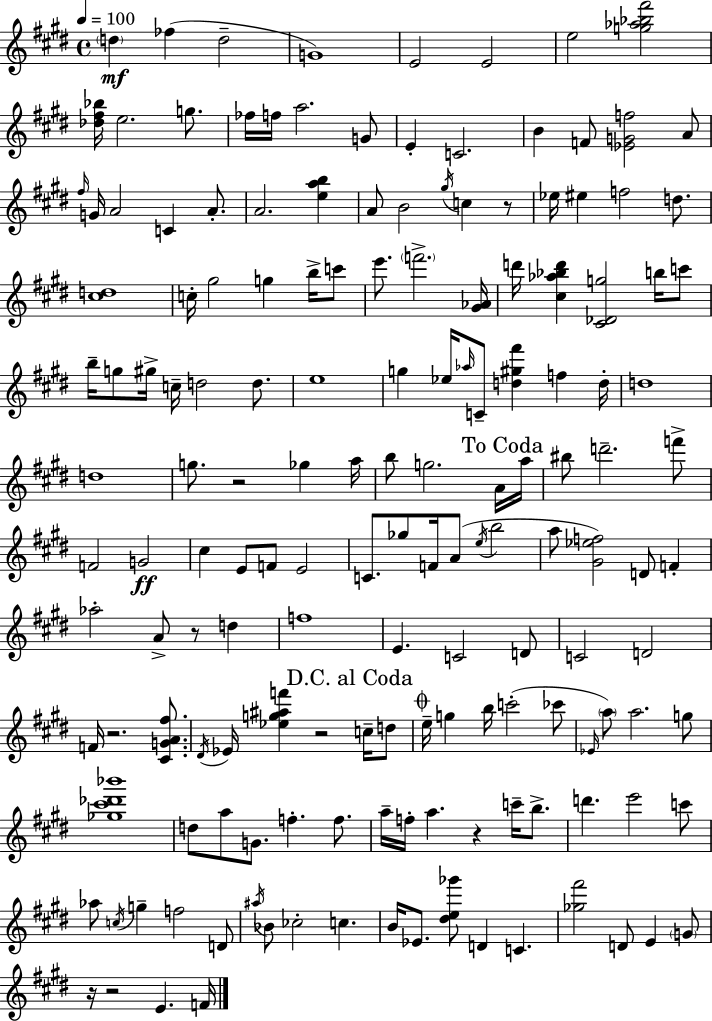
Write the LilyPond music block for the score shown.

{
  \clef treble
  \time 4/4
  \defaultTimeSignature
  \key e \major
  \tempo 4 = 100
  \parenthesize d''4\mf fes''4( d''2-- | g'1) | e'2 e'2 | e''2 <g'' aes'' bes'' fis'''>2 | \break <des'' fis'' bes''>16 e''2. g''8. | fes''16 f''16 a''2. g'8 | e'4-. c'2. | b'4 f'8 <ees' g' f''>2 a'8 | \break \grace { fis''16 } g'16 a'2 c'4 a'8.-. | a'2. <e'' a'' b''>4 | a'8 b'2 \acciaccatura { gis''16 } c''4 r8 | ees''16 eis''4 f''2 d''8. | \break <cis'' d''>1 | c''16-. gis''2 g''4 b''16-> c'''8 | e'''8. \parenthesize f'''2.-> <gis' aes'>16 | d'''16 <cis'' aes'' bes'' d'''>4 <cis' des' g''>2 b''16 c'''8 | \break b''16-- g''8 gis''16-> c''16-- d''2 d''8. | e''1 | g''4 ees''16 \grace { aes''16 } c'8-- <d'' gis'' fis'''>4 f''4 d''16-. | d''1 | \break d''1 | g''8. r2 ges''4 a''16 | b''8 g''2. a'16 a''16 | \once \override Score.RehearsalMark.break-visibility = #begin-of-line-invisible \once \override Score.RehearsalMark.self-alignment-X = #RIGHT \mark "To Coda" bis''8 d'''2.-- f'''8-> | \break f'2 g'2\ff | cis''4 e'8 f'8 e'2 | c'8. ges''8 f'16 a'8( \acciaccatura { e''16 } b''2 | a''8 <gis' ees'' f''>2) d'8 f'4-. | \break aes''2-. a'8-> r8 d''4 | f''1 | e'4. c'2 d'8 | c'2 d'2 | \break f'16 r2. <cis' g' a' fis''>8. | \acciaccatura { dis'16 } ees'16 <ees'' g'' ais'' f'''>4 r2 c''16-- d''8 | \once \override Score.RehearsalMark.break-visibility = #begin-of-line-invisible \once \override Score.RehearsalMark.self-alignment-X = #RIGHT \mark "D.C. al Coda" <>^\markup { \musicglyph "scripts.coda" } e''16-- g''4 b''16 c'''2-.( ces'''8 | \grace { ees'16 } \parenthesize a''8) a''2. g''8 | \break <ges'' cis''' des''' bes'''>1 | d''8 a''8 g'8. f''4.-. f''8. | a''16-- f''16-. a''4. r4 c'''16-- b''8.-> | d'''4. e'''2 c'''8 | \break aes''8 \acciaccatura { c''16 } g''4-- f''2 d'8 | \acciaccatura { ais''16 } bes'8 ces''2-. c''4. | b'16 ees'8. <dis'' e'' ges'''>8 d'4 c'4. | <ges'' fis'''>2 d'8 e'4 \parenthesize g'8 | \break r16 r2 e'4. f'16 | \bar "|."
}